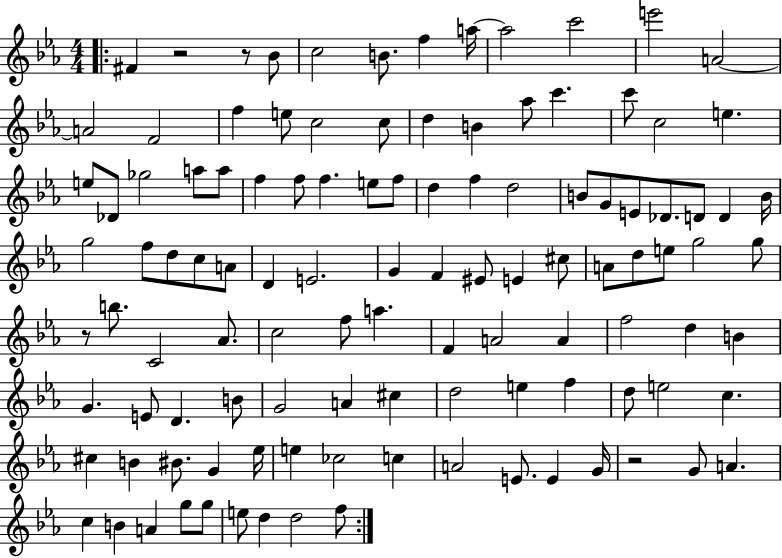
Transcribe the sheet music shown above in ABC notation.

X:1
T:
M:4/4
L:1/8
K:Eb
|: ^F2 z4 z B | c4 =B3/2 f2 =a/2- | =a4 c'4 | =e'4 =A4- |
=A4 F4 | f2 =e c4 c | d2 =B2 a c'3 | c' c4 =e3 |
=e _D _g4 =a =a | f2 f f3 =e f | d2 f2 d4 | =B G =E _D3/2 =D =D2 =B/2 |
g4 f d c =A | D2 =E6 | G2 F2 ^E =E2 ^c | =A d =e g4 g |
z =b3/2 C4 A3/2 | c4 f =a3 | F2 =A4 =A2 | f4 d2 =B2 |
G3 =E D3 =B | G4 =A2 ^c2 | d4 =e2 f2 | d =e4 c3 |
^c2 =B2 ^B3/2 G2 e/2 | =e2 _c4 =c2 | =A4 =E3/2 =E2 G/2 | z4 G =A3 |
c2 =B2 =A2 g g | =e d2 d4 f :|